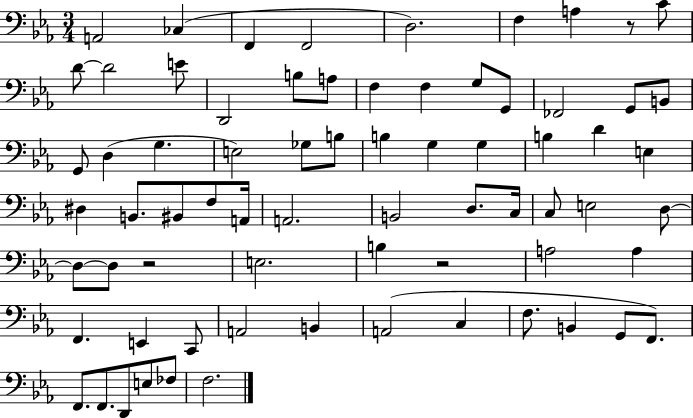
A2/h Cb3/q F2/q F2/h D3/h. F3/q A3/q R/e C4/e D4/e D4/h E4/e D2/h B3/e A3/e F3/q F3/q G3/e G2/e Fb2/h G2/e B2/e G2/e D3/q G3/q. E3/h Gb3/e B3/e B3/q G3/q G3/q B3/q D4/q E3/q D#3/q B2/e. B#2/e F3/e A2/s A2/h. B2/h D3/e. C3/s C3/e E3/h D3/e D3/e D3/e R/h E3/h. B3/q R/h A3/h A3/q F2/q. E2/q C2/e A2/h B2/q A2/h C3/q F3/e. B2/q G2/e F2/e. F2/e. F2/e. D2/e E3/e Fb3/e F3/h.